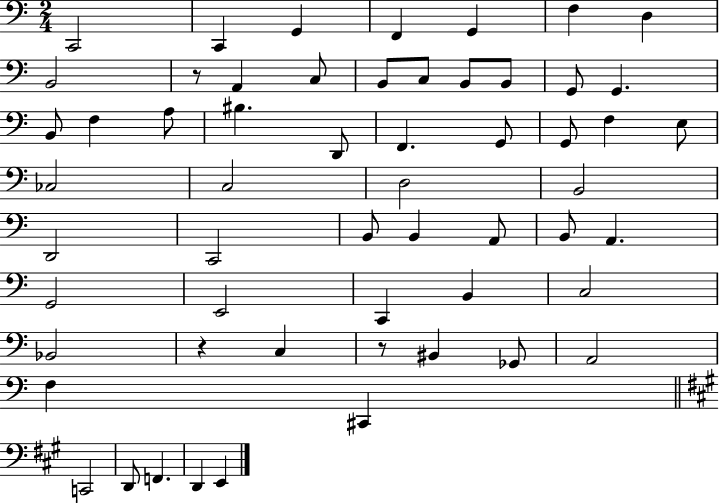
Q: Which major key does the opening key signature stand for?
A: C major